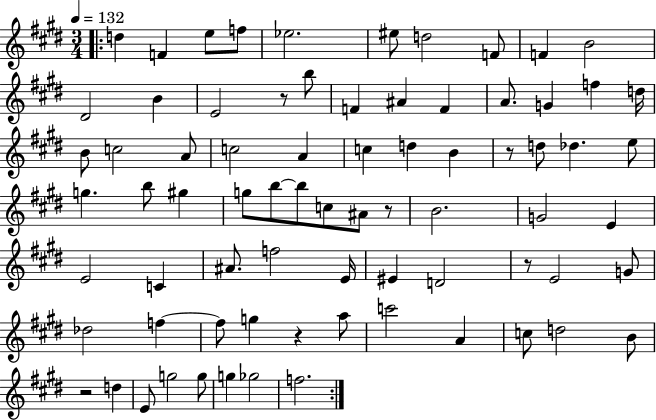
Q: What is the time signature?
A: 3/4